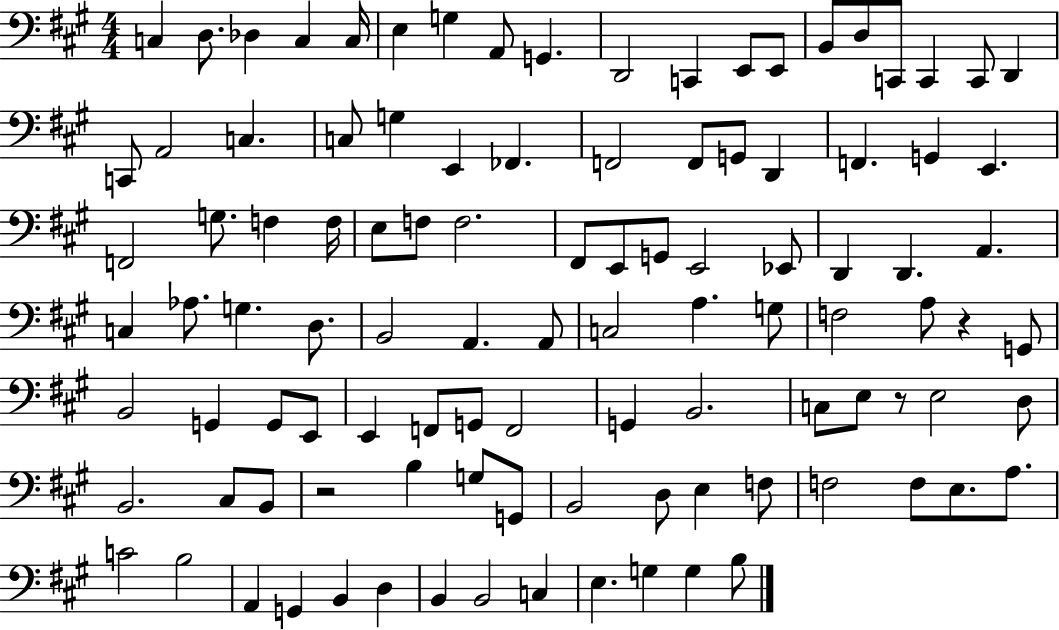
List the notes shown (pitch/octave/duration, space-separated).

C3/q D3/e. Db3/q C3/q C3/s E3/q G3/q A2/e G2/q. D2/h C2/q E2/e E2/e B2/e D3/e C2/e C2/q C2/e D2/q C2/e A2/h C3/q. C3/e G3/q E2/q Fb2/q. F2/h F2/e G2/e D2/q F2/q. G2/q E2/q. F2/h G3/e. F3/q F3/s E3/e F3/e F3/h. F#2/e E2/e G2/e E2/h Eb2/e D2/q D2/q. A2/q. C3/q Ab3/e. G3/q. D3/e. B2/h A2/q. A2/e C3/h A3/q. G3/e F3/h A3/e R/q G2/e B2/h G2/q G2/e E2/e E2/q F2/e G2/e F2/h G2/q B2/h. C3/e E3/e R/e E3/h D3/e B2/h. C#3/e B2/e R/h B3/q G3/e G2/e B2/h D3/e E3/q F3/e F3/h F3/e E3/e. A3/e. C4/h B3/h A2/q G2/q B2/q D3/q B2/q B2/h C3/q E3/q. G3/q G3/q B3/e